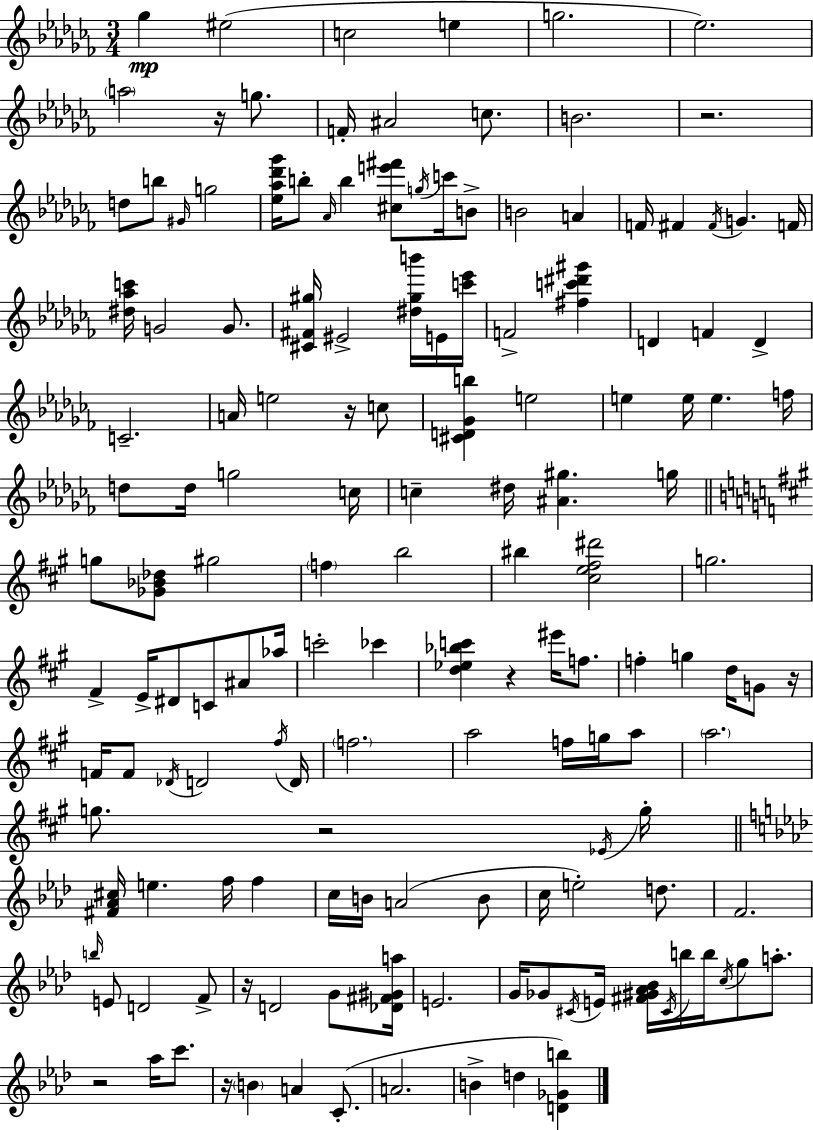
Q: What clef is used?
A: treble